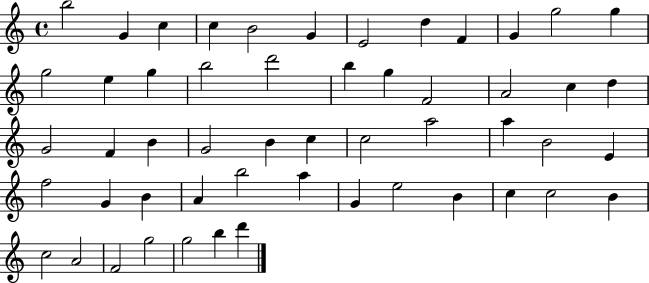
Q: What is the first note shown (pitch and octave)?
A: B5